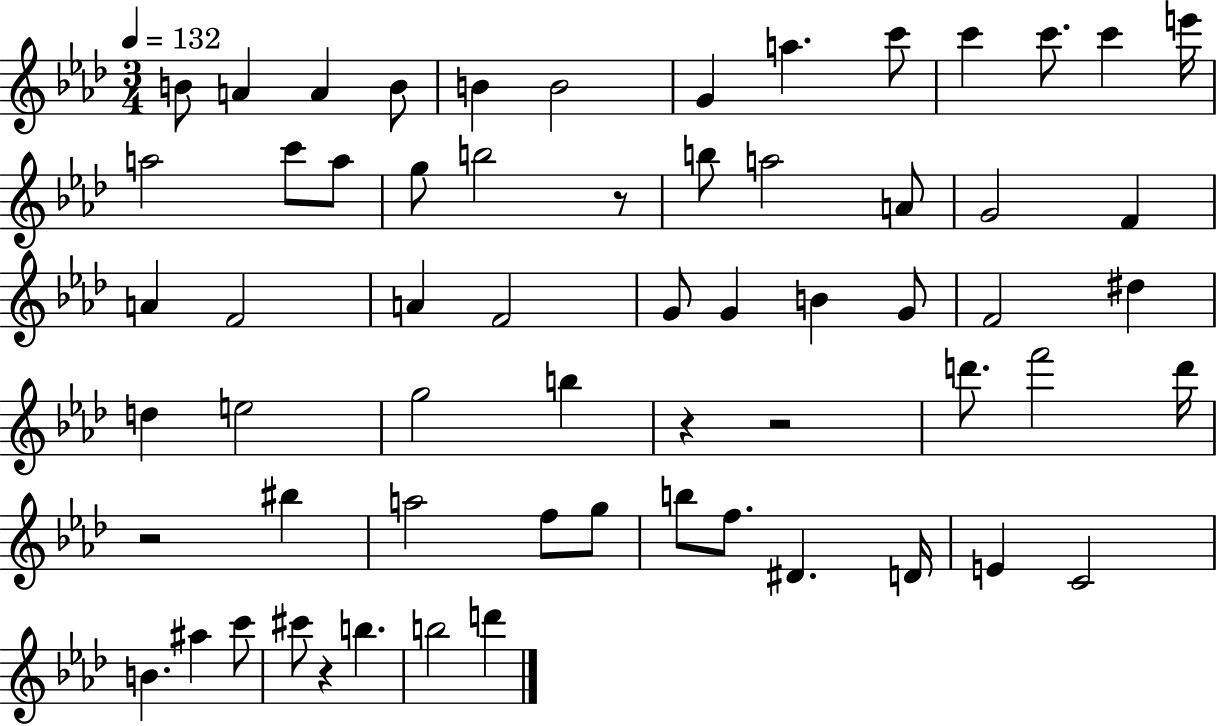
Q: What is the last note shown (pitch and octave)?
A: D6